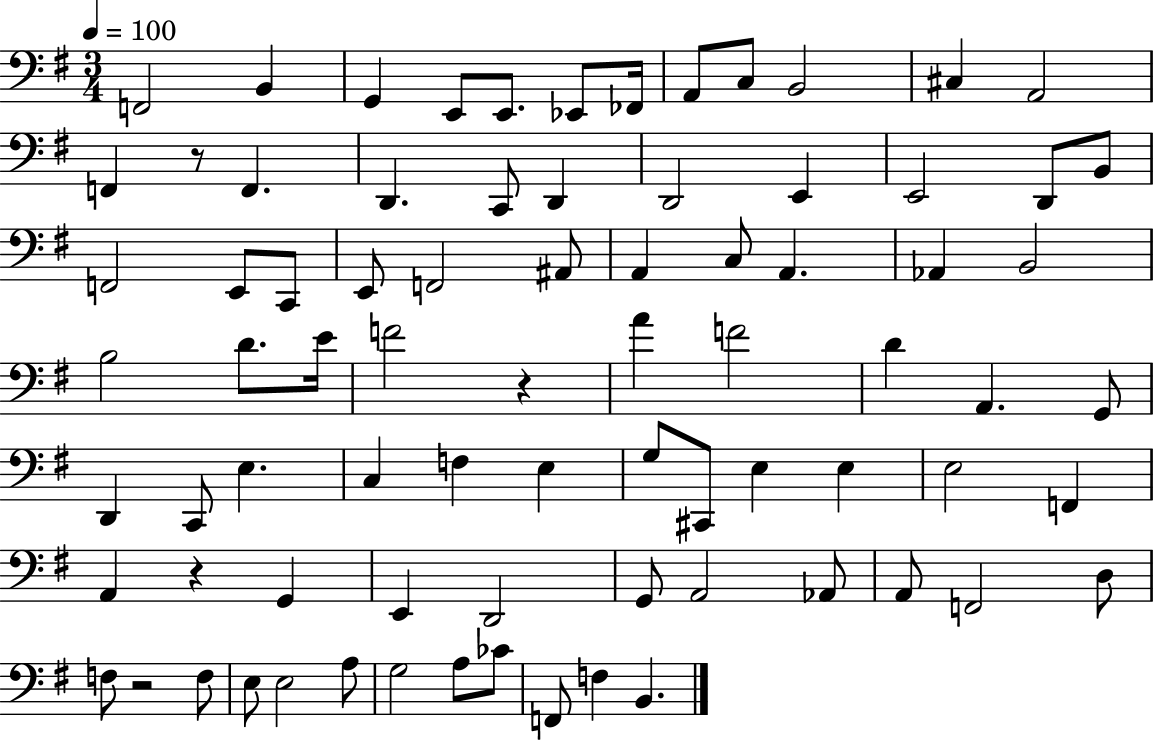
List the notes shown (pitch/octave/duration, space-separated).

F2/h B2/q G2/q E2/e E2/e. Eb2/e Fb2/s A2/e C3/e B2/h C#3/q A2/h F2/q R/e F2/q. D2/q. C2/e D2/q D2/h E2/q E2/h D2/e B2/e F2/h E2/e C2/e E2/e F2/h A#2/e A2/q C3/e A2/q. Ab2/q B2/h B3/h D4/e. E4/s F4/h R/q A4/q F4/h D4/q A2/q. G2/e D2/q C2/e E3/q. C3/q F3/q E3/q G3/e C#2/e E3/q E3/q E3/h F2/q A2/q R/q G2/q E2/q D2/h G2/e A2/h Ab2/e A2/e F2/h D3/e F3/e R/h F3/e E3/e E3/h A3/e G3/h A3/e Cb4/e F2/e F3/q B2/q.